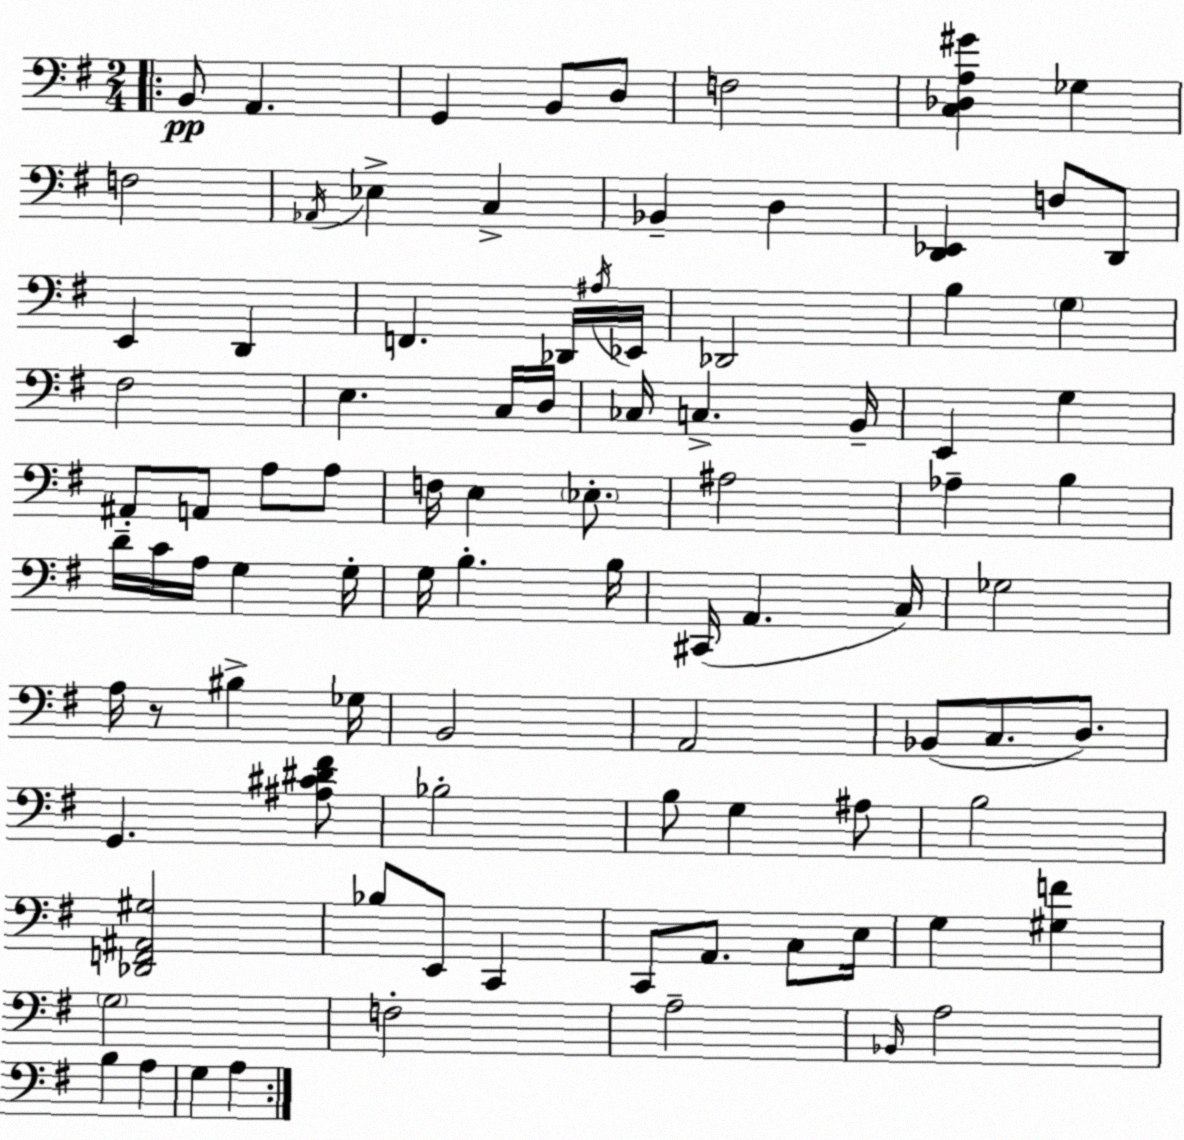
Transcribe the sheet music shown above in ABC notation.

X:1
T:
M:2/4
L:1/8
K:G clef=bass
|: !pp!B,, A,,3 | G,,2 B,, D, | =F,4 | [C,_D,A,^G]2 _G,2 |
=F,4 | {/_A,,/2} !accent!_E,2 !accent!C,2 | !tenuto!_B,,2 D,2 | [D,,_E,,]2 =F, D,, |
E,,2 D,,2 | =F,,3 _D,,/2 {/^A,/2} _E,,/2 | _D,,4 | B,2 G,2 |
F,4 | E,3 C,/2 D,/2 | _C,/2 !accent!=C,3 !tenuto!B,,/2 | E,,2 G,2 |
.^A,, =A,, =A, =A, | =F,/2 E,2 ._E,3/2 | ^A,4 | !tenuto!_A,2 B,2 |
!tenuto!D/2 C/2 A,/2 G,2 .G,/2 | G,/2 .B,3 B,/2 | (^C,,/2 A,,3 =C,/2) | _G,4 |
A,/2 z !accent!^B,2 _G,/2 | B,,4 | A,,4 | (_B,, C,3/2 D,3/2) |
G,,3 [^A,^C^DF] | ._B,4 | B, G,2 ^A, | B,4 |
[_D,,=F,,^A,,^G,]4 | _B, E,, C,,2 | C,, A,,3/2 C, E,/2 | G,2 [^G,=F]2 |
G,4 | .=F,4 | !tenuto!A,4 | {_B,,/2} A,4 |
B,2 A,2 | G,2 A,2 :|